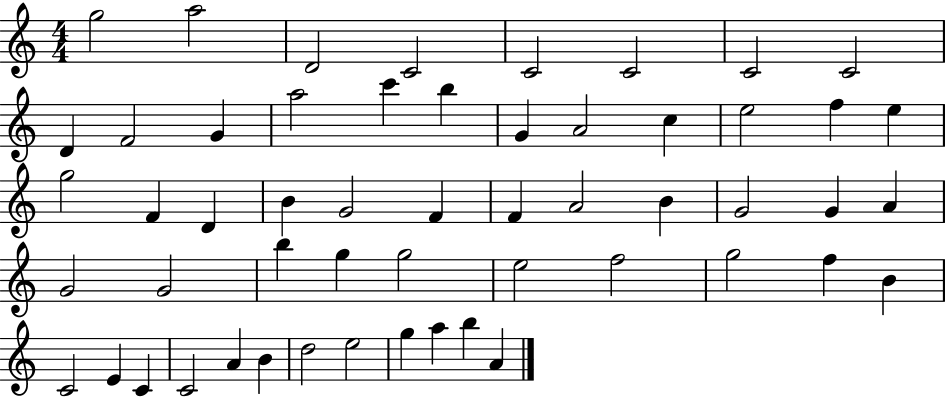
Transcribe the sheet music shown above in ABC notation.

X:1
T:
M:4/4
L:1/8
K:C
g4 a4 | D4 C4 | C4 C4 | C4 C4 |
D2 F4 G2 | a4 c'2 b2 | G2 A4 c2 | e4 f2 e2 |
g4 F2 D2 | B2 G4 F2 | F2 A4 B2 | G4 G2 A2 |
G4 G4 | b2 g2 g4 | e4 f4 | g4 f2 B2 |
C4 E2 C2 | C4 A2 B2 | d4 e4 | g2 a2 b2 A2 |]